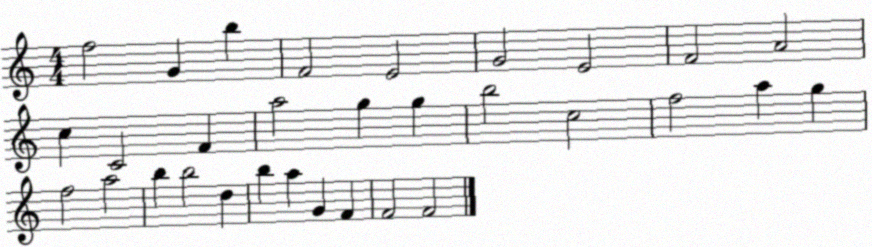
X:1
T:
M:4/4
L:1/8
K:C
f4 G2 b2 | F4 E4 | G4 E4 | F4 A4 |
c2 C4 F2 | a4 g2 g2 | b4 c4 | f4 a2 g2 |
f4 a4 | b2 b4 d2 | b2 a2 G2 F2 | F4 F4 |]